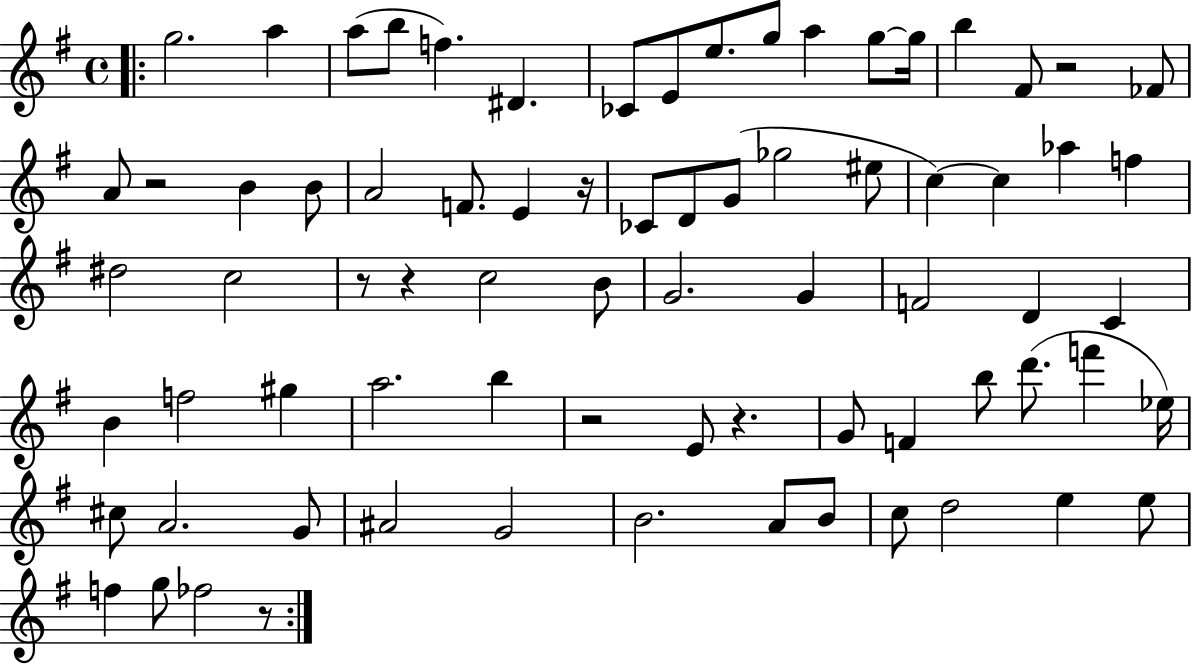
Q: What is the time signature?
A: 4/4